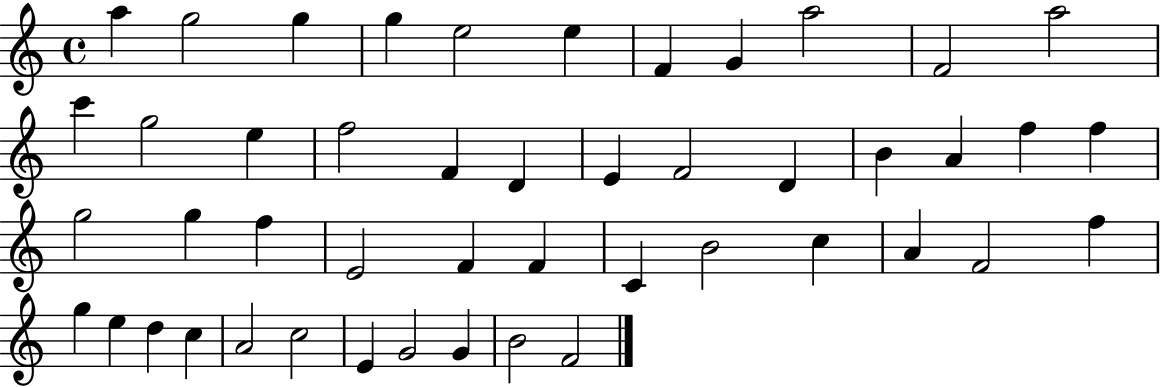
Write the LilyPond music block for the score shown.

{
  \clef treble
  \time 4/4
  \defaultTimeSignature
  \key c \major
  a''4 g''2 g''4 | g''4 e''2 e''4 | f'4 g'4 a''2 | f'2 a''2 | \break c'''4 g''2 e''4 | f''2 f'4 d'4 | e'4 f'2 d'4 | b'4 a'4 f''4 f''4 | \break g''2 g''4 f''4 | e'2 f'4 f'4 | c'4 b'2 c''4 | a'4 f'2 f''4 | \break g''4 e''4 d''4 c''4 | a'2 c''2 | e'4 g'2 g'4 | b'2 f'2 | \break \bar "|."
}